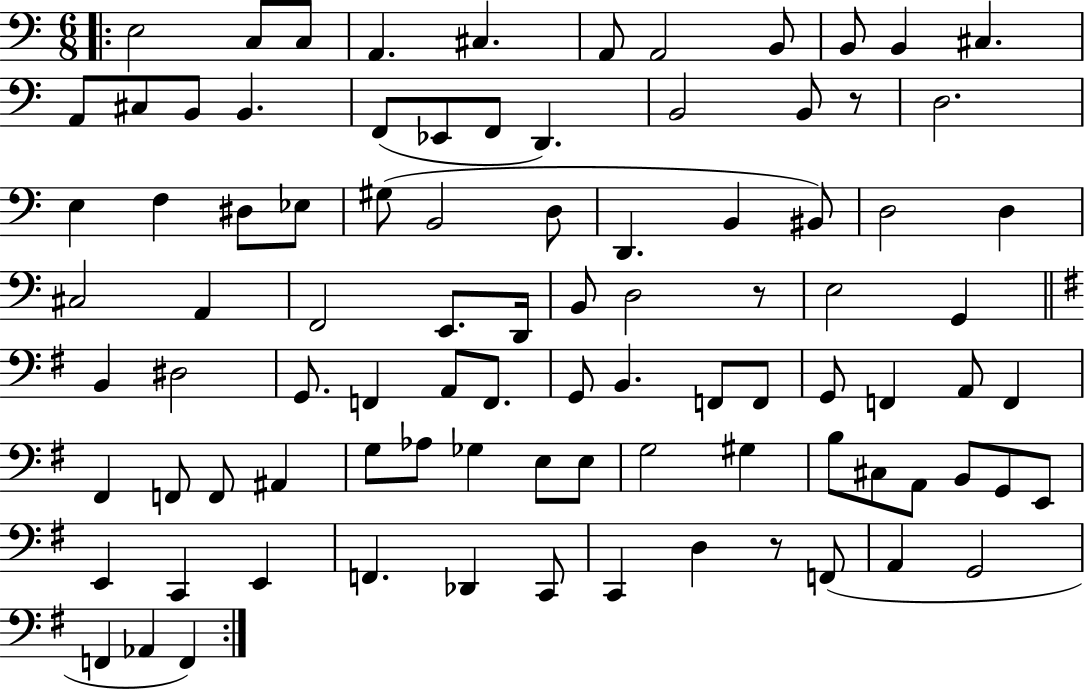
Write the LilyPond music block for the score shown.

{
  \clef bass
  \numericTimeSignature
  \time 6/8
  \key c \major
  \repeat volta 2 { \bar ".|:" e2 c8 c8 | a,4. cis4. | a,8 a,2 b,8 | b,8 b,4 cis4. | \break a,8 cis8 b,8 b,4. | f,8( ees,8 f,8 d,4.) | b,2 b,8 r8 | d2. | \break e4 f4 dis8 ees8 | gis8( b,2 d8 | d,4. b,4 bis,8) | d2 d4 | \break cis2 a,4 | f,2 e,8. d,16 | b,8 d2 r8 | e2 g,4 | \break \bar "||" \break \key g \major b,4 dis2 | g,8. f,4 a,8 f,8. | g,8 b,4. f,8 f,8 | g,8 f,4 a,8 f,4 | \break fis,4 f,8 f,8 ais,4 | g8 aes8 ges4 e8 e8 | g2 gis4 | b8 cis8 a,8 b,8 g,8 e,8 | \break e,4 c,4 e,4 | f,4. des,4 c,8 | c,4 d4 r8 f,8( | a,4 g,2 | \break f,4 aes,4 f,4) | }
}